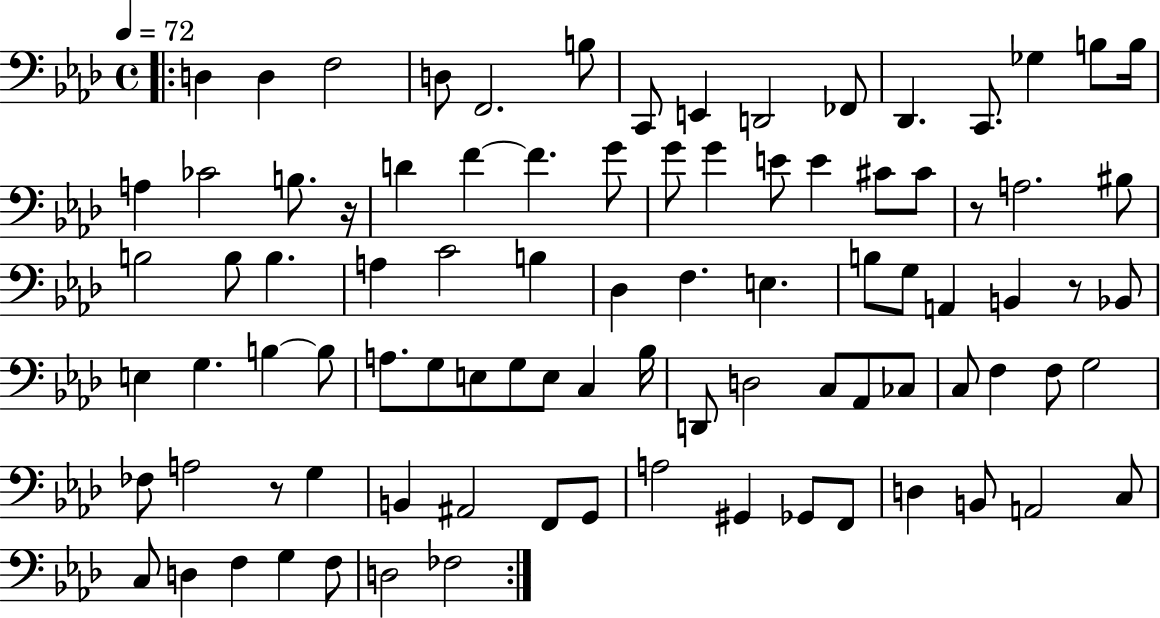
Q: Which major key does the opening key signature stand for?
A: Ab major